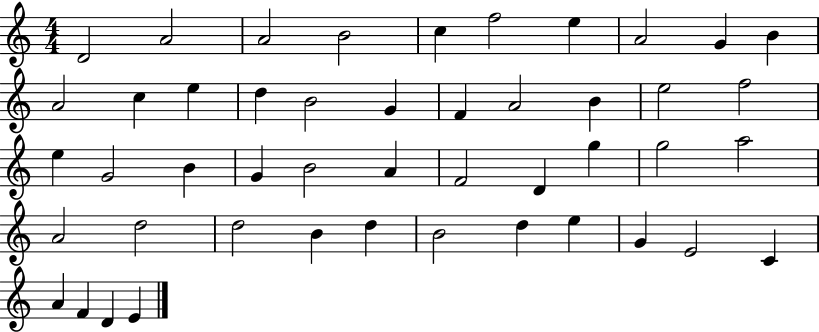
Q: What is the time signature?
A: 4/4